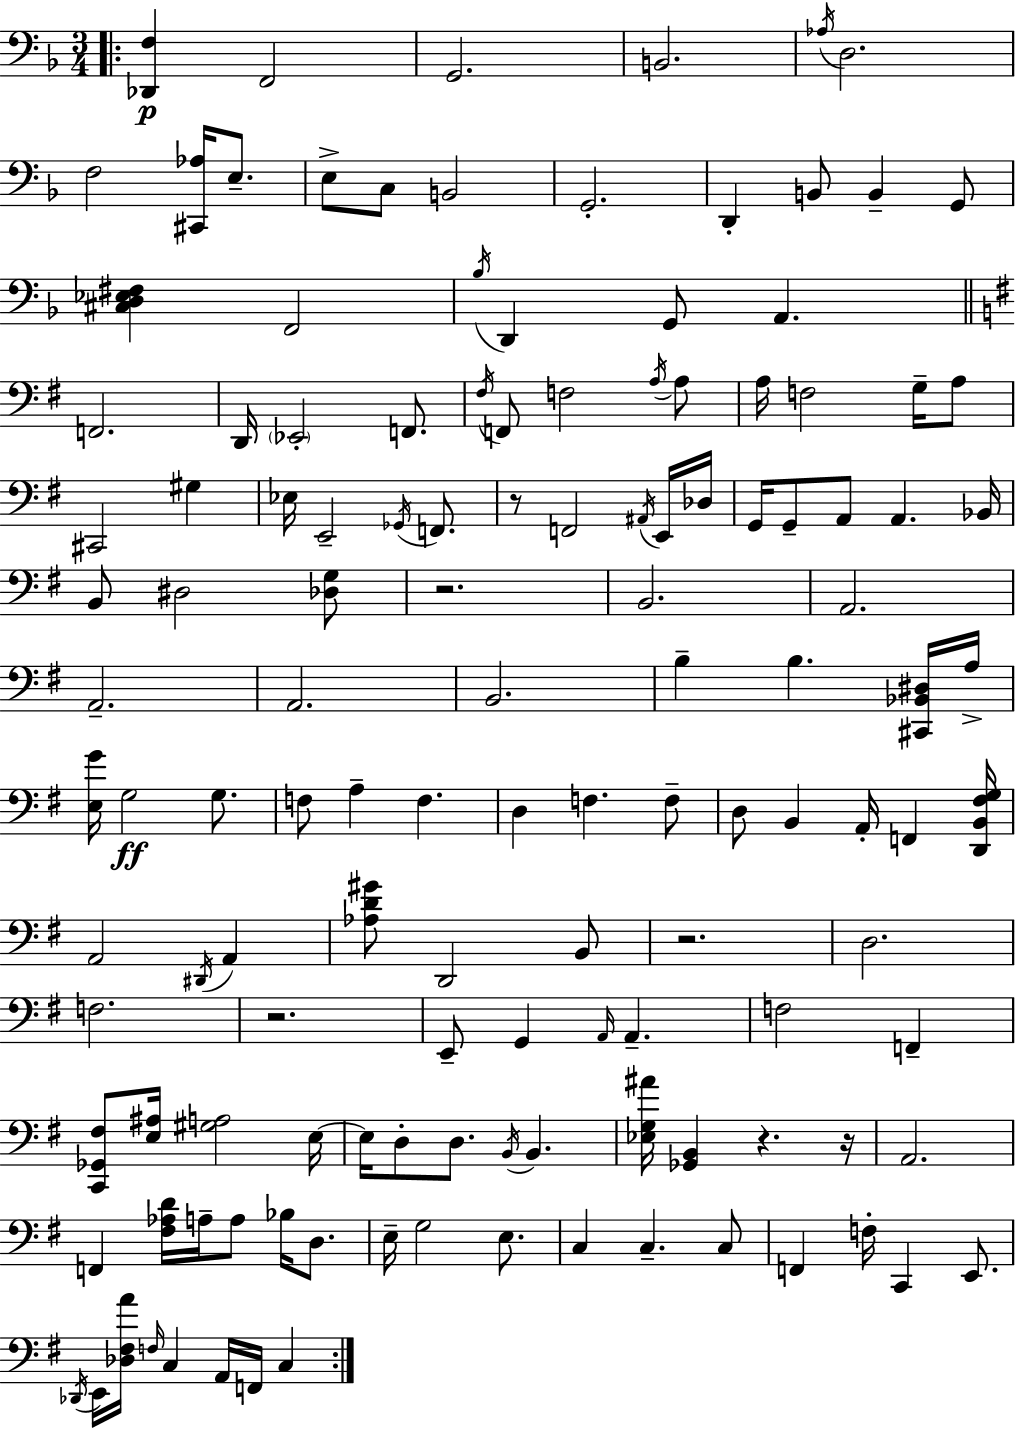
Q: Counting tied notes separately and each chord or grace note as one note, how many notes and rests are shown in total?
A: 133